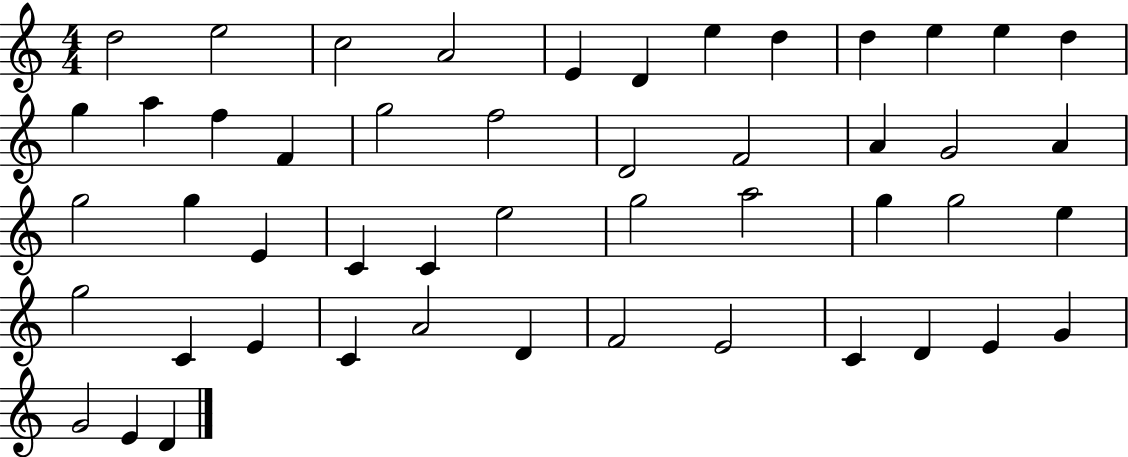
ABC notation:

X:1
T:
M:4/4
L:1/8
K:C
d4 e4 | c4 A4 | E2 D2 e2 d2 | d2 e2 e2 d2 |
g2 a2 f2 F2 | g4 f4 | D4 F4 | A2 G4 A2 |
g4 g2 E2 | C2 C2 e4 | g4 a4 | g2 g4 e2 |
g4 C2 E2 | C2 A4 D2 | F4 E4 | C2 D2 E2 G2 |
G4 E2 D2 |]